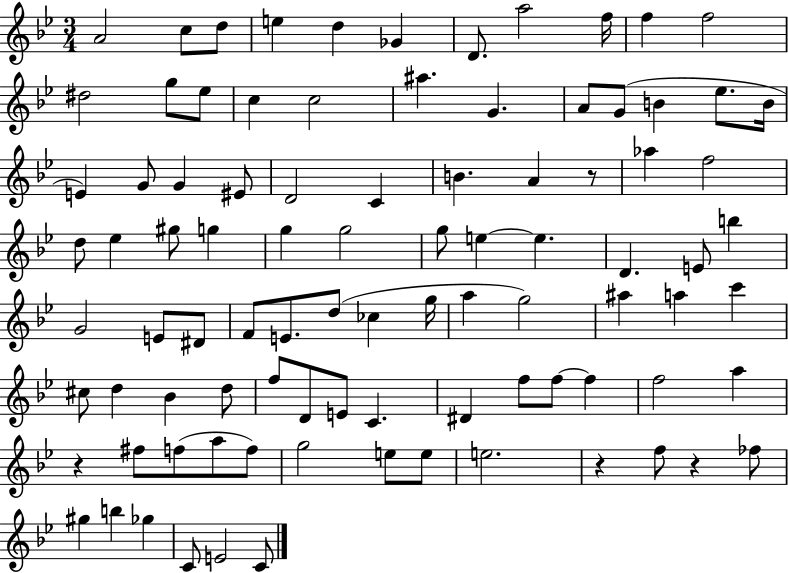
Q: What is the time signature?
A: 3/4